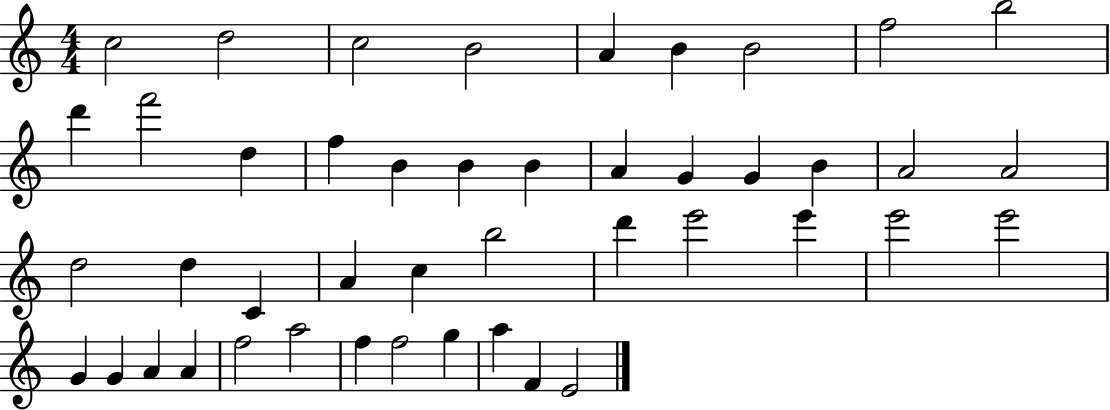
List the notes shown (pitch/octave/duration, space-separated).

C5/h D5/h C5/h B4/h A4/q B4/q B4/h F5/h B5/h D6/q F6/h D5/q F5/q B4/q B4/q B4/q A4/q G4/q G4/q B4/q A4/h A4/h D5/h D5/q C4/q A4/q C5/q B5/h D6/q E6/h E6/q E6/h E6/h G4/q G4/q A4/q A4/q F5/h A5/h F5/q F5/h G5/q A5/q F4/q E4/h